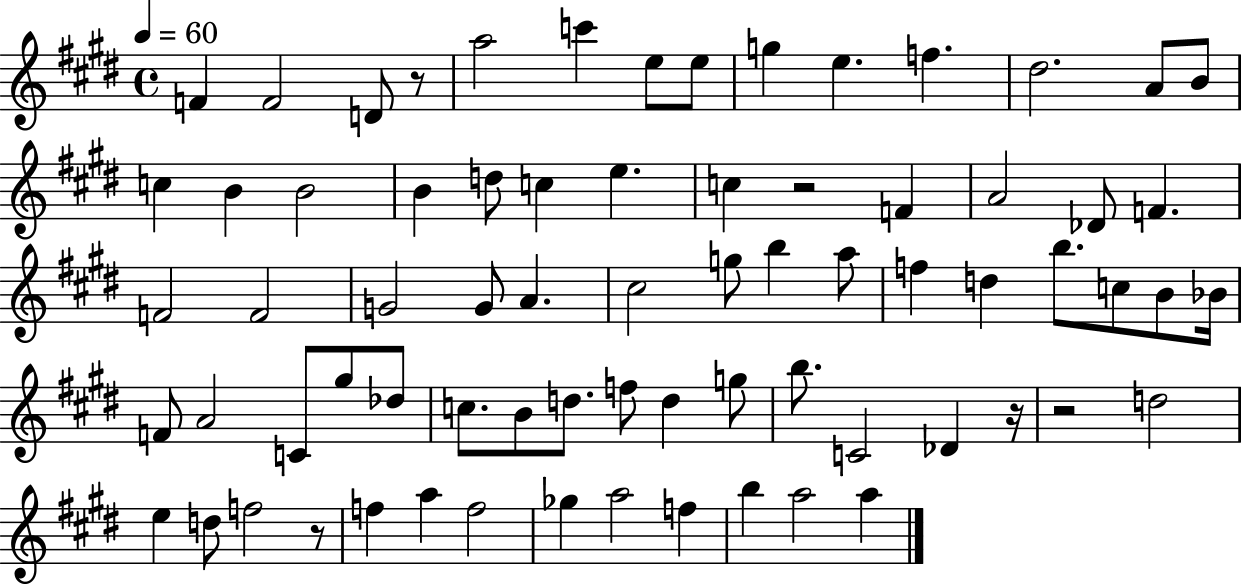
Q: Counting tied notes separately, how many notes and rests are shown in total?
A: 72